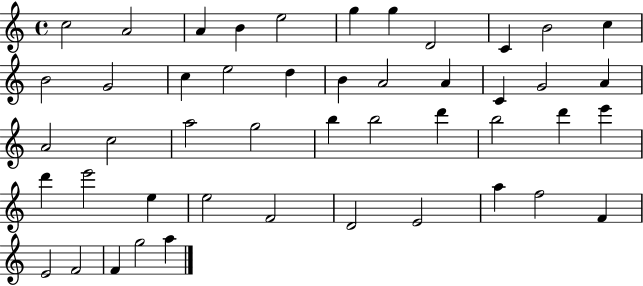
X:1
T:
M:C
L:1/8
K:C
c4 A4 | A2 B2 e4 | g2 g2 D4 | C2 B4 c2 |
B4 G4 | c2 e4 d2 | B2 A4 A2 | C2 G4 A2 |
A4 c4 | a4 g4 | b2 b4 d'2 | b4 d'2 e'2 |
d'2 e'4 e2 | e4 F4 | D4 E4 | a2 f4 F2 |
E4 F4 | F2 g4 a2 |]